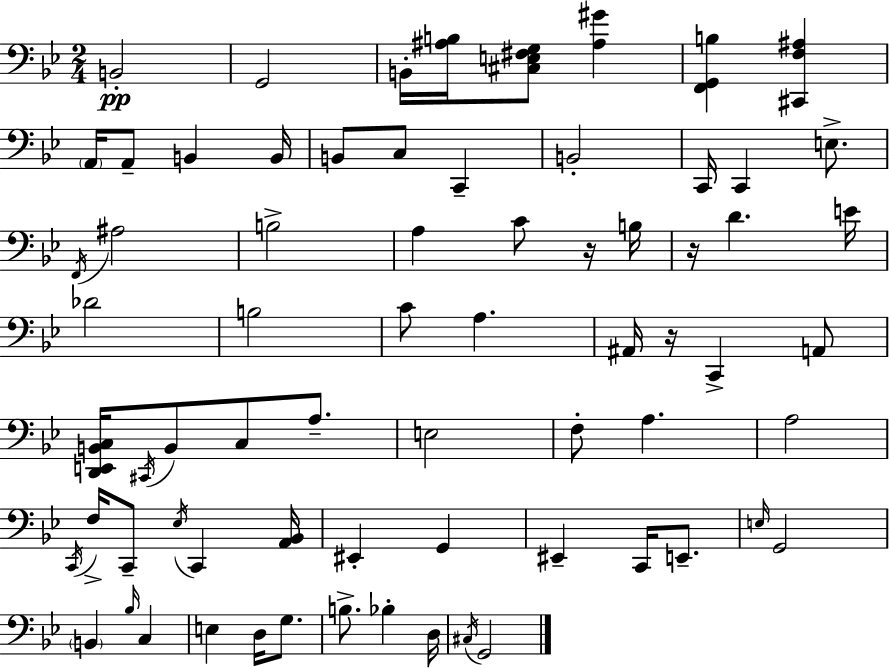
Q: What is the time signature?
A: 2/4